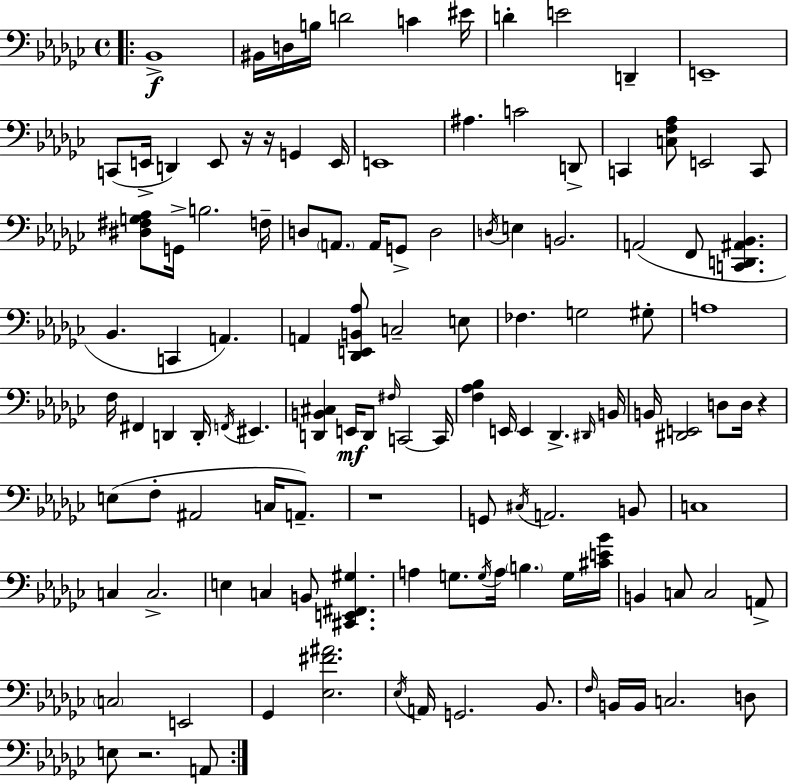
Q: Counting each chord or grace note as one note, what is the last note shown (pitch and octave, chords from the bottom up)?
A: A2